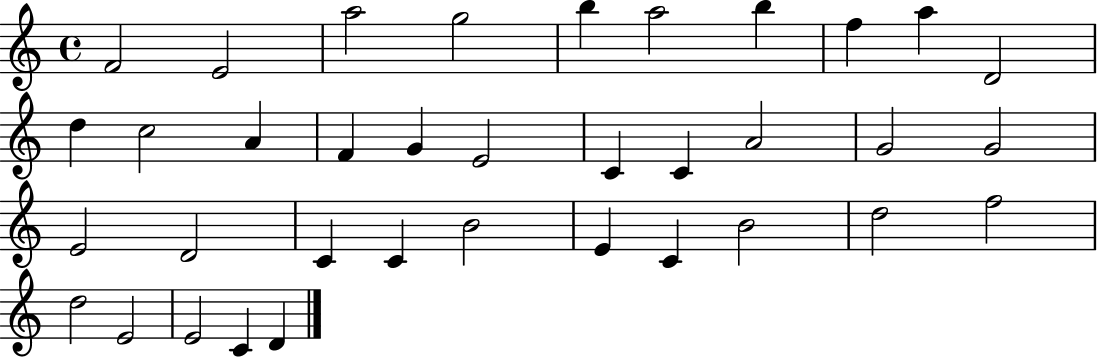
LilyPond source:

{
  \clef treble
  \time 4/4
  \defaultTimeSignature
  \key c \major
  f'2 e'2 | a''2 g''2 | b''4 a''2 b''4 | f''4 a''4 d'2 | \break d''4 c''2 a'4 | f'4 g'4 e'2 | c'4 c'4 a'2 | g'2 g'2 | \break e'2 d'2 | c'4 c'4 b'2 | e'4 c'4 b'2 | d''2 f''2 | \break d''2 e'2 | e'2 c'4 d'4 | \bar "|."
}